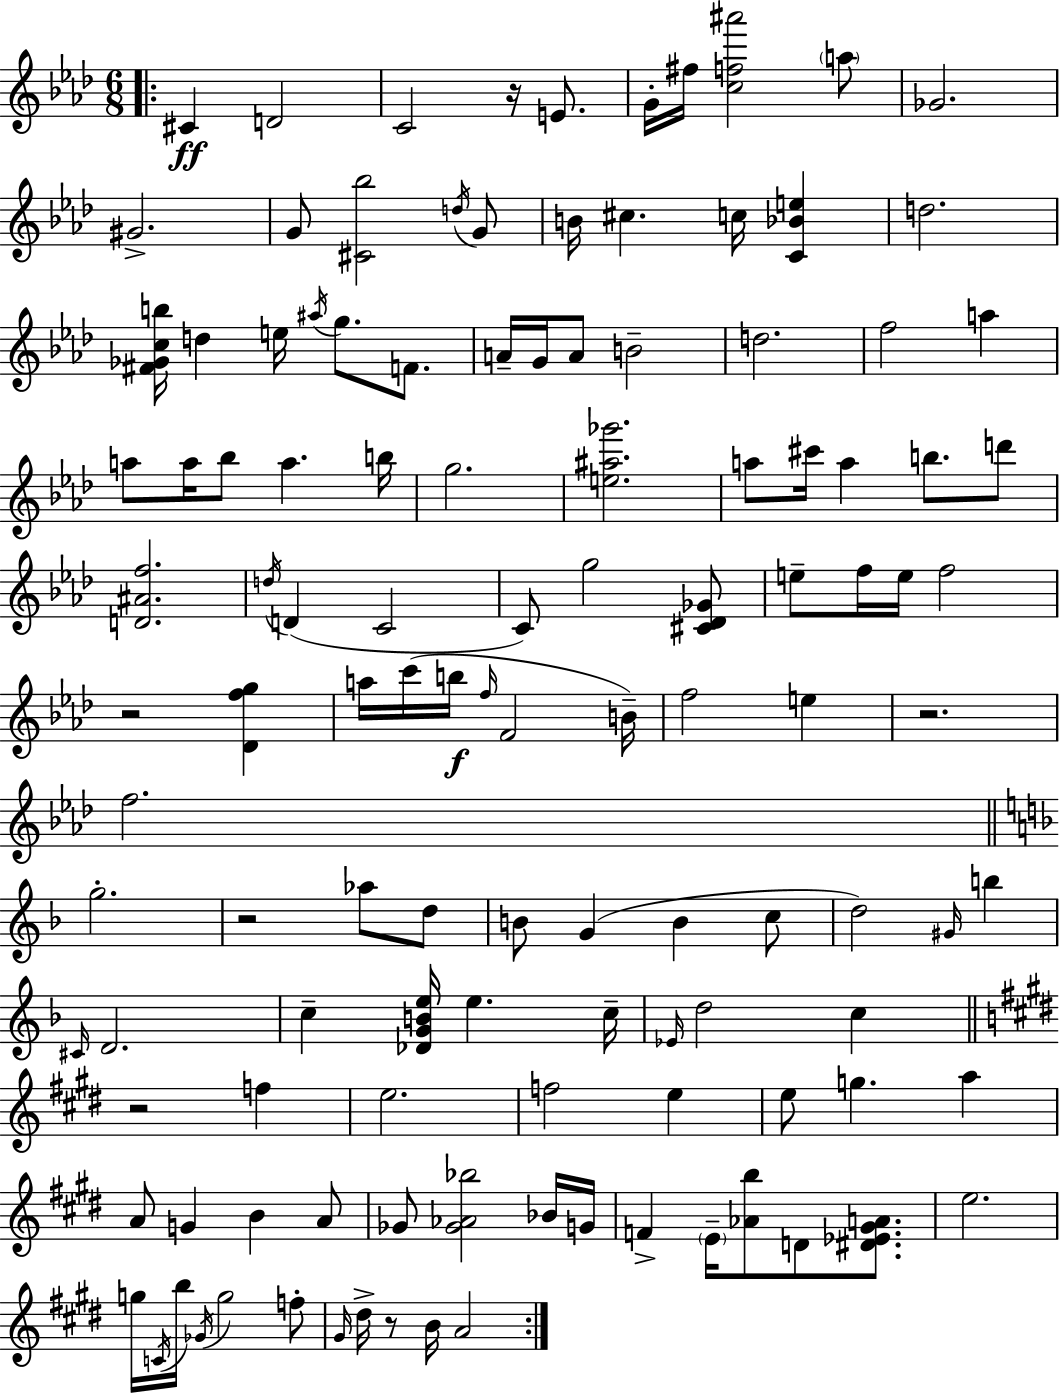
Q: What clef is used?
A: treble